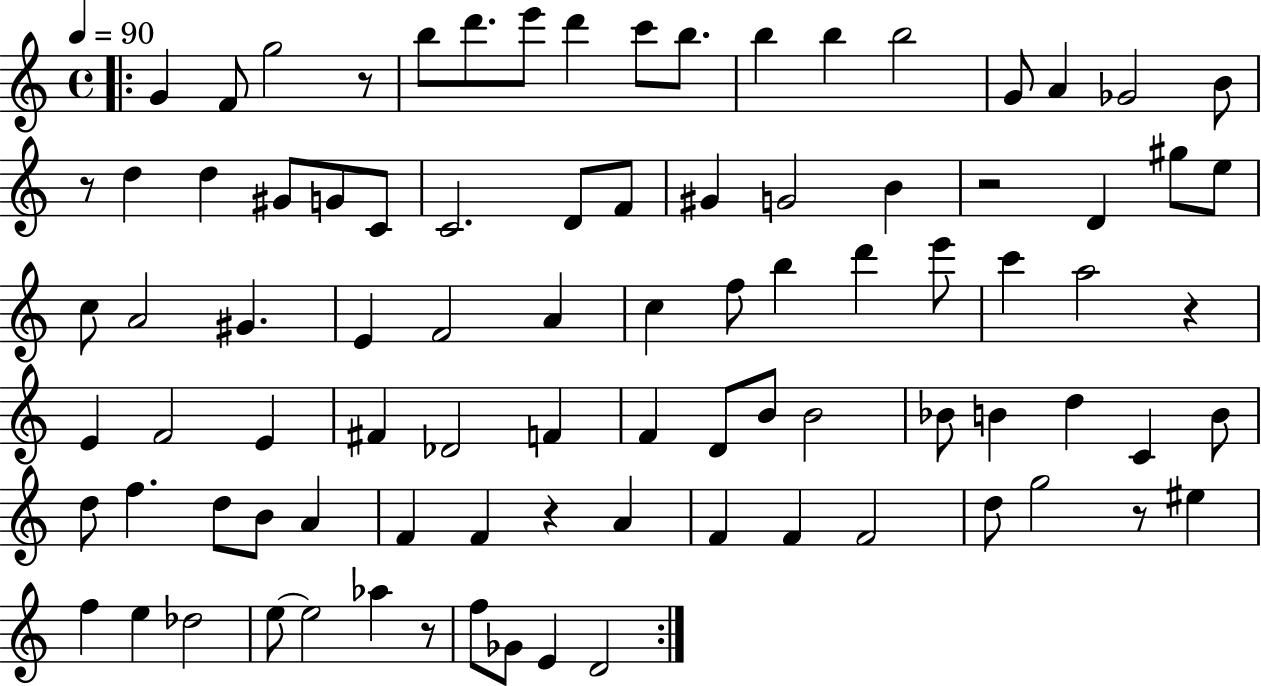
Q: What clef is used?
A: treble